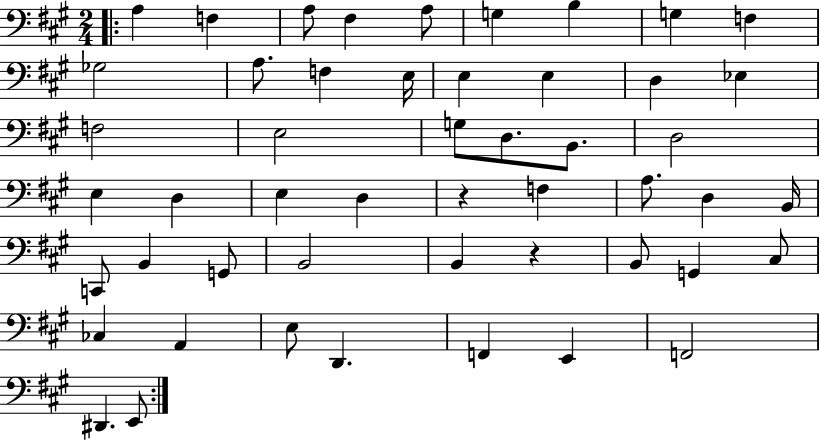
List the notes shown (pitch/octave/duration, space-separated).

A3/q F3/q A3/e F#3/q A3/e G3/q B3/q G3/q F3/q Gb3/h A3/e. F3/q E3/s E3/q E3/q D3/q Eb3/q F3/h E3/h G3/e D3/e. B2/e. D3/h E3/q D3/q E3/q D3/q R/q F3/q A3/e. D3/q B2/s C2/e B2/q G2/e B2/h B2/q R/q B2/e G2/q C#3/e Cb3/q A2/q E3/e D2/q. F2/q E2/q F2/h D#2/q. E2/e